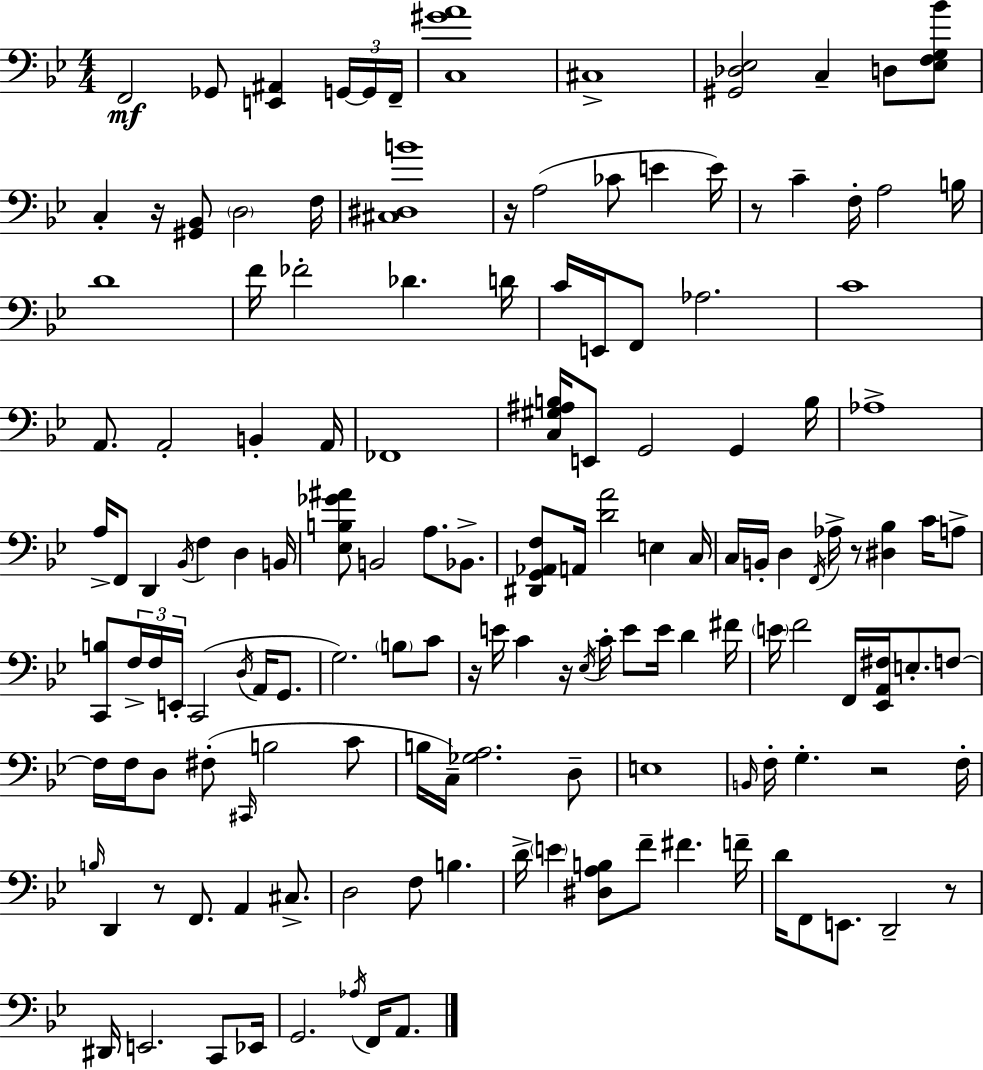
{
  \clef bass
  \numericTimeSignature
  \time 4/4
  \key bes \major
  f,2\mf ges,8 <e, ais,>4 \tuplet 3/2 { g,16~ g,16 f,16-- } | <c gis' a'>1 | cis1-> | <gis, des ees>2 c4-- d8 <ees f g bes'>8 | \break c4-. r16 <gis, bes,>8 \parenthesize d2 f16 | <cis dis b'>1 | r16 a2( ces'8 e'4 e'16) | r8 c'4-- f16-. a2 b16 | \break d'1 | f'16 fes'2-. des'4. d'16 | c'16 e,16 f,8 aes2. | c'1 | \break a,8. a,2-. b,4-. a,16 | fes,1 | <c gis ais b>16 e,8 g,2 g,4 b16 | aes1-> | \break a16-> f,8 d,4 \acciaccatura { bes,16 } f4 d4 b,16 | <ees b ges' ais'>8 b,2 a8. bes,8.-> | <dis, g, aes, f>8 a,16 <d' a'>2 e4 c16 | c16 b,16-. d4 \acciaccatura { f,16 } aes16-> r8 <dis bes>4 c'16 a8-> | \break <c, b>8 \tuplet 3/2 { f16-> f16 e,16-. } c,2( \acciaccatura { d16 } a,16 g,8. | g2.) \parenthesize b8 c'8 | r16 e'16 c'4 r16 \acciaccatura { ees16 } c'16-. e'8 e'16 d'4 fis'16 | \parenthesize e'16 f'2 f,16 <ees, a, fis>16 e8.-. f8~ | \break f16 f16 d8 fis8-.( \grace { cis,16 } b2 c'8 | b16 c16--) <ges a>2. d8-- | e1 | \grace { b,16 } f16-. g4.-. r2 f16-. | \break \grace { b16 } d,4 r8 f,8. a,4 cis8.-> | d2 f8 b4. | d'16-> \parenthesize e'4 <dis a b>8 f'8-- fis'4. f'16-- | d'16 f,8 e,8. d,2-- r8 | \break dis,16 e,2. c,8 ees,16 | g,2. \acciaccatura { aes16 } f,16 a,8. | \bar "|."
}